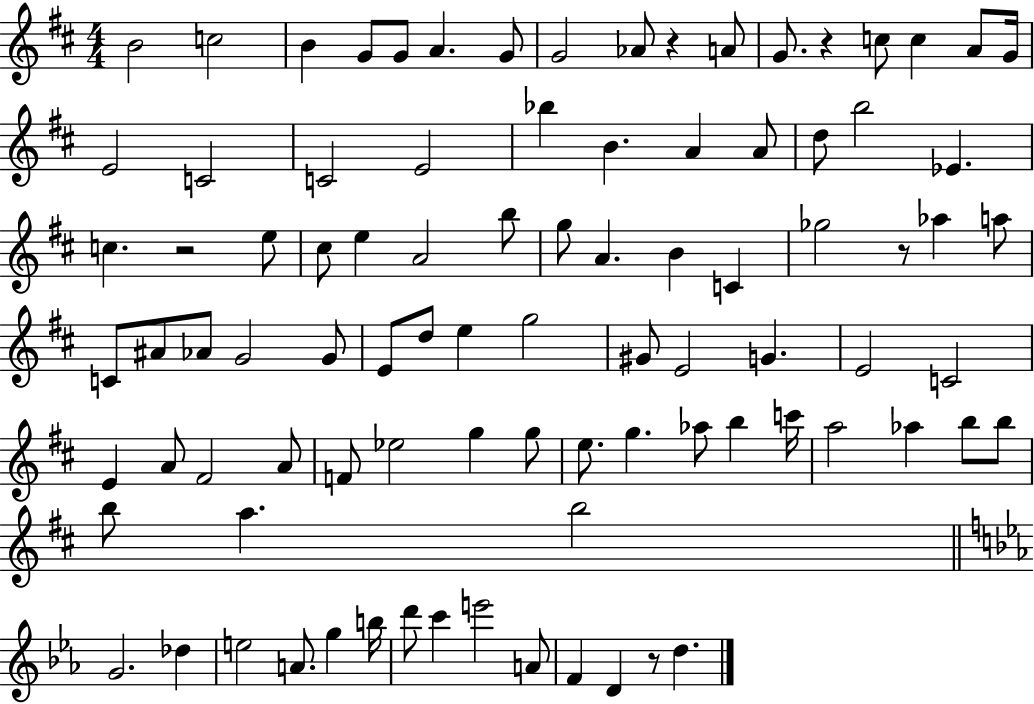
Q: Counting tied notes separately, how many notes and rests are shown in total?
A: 91